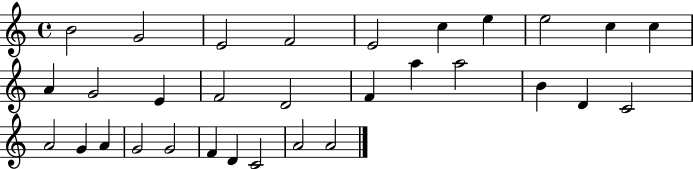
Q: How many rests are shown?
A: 0